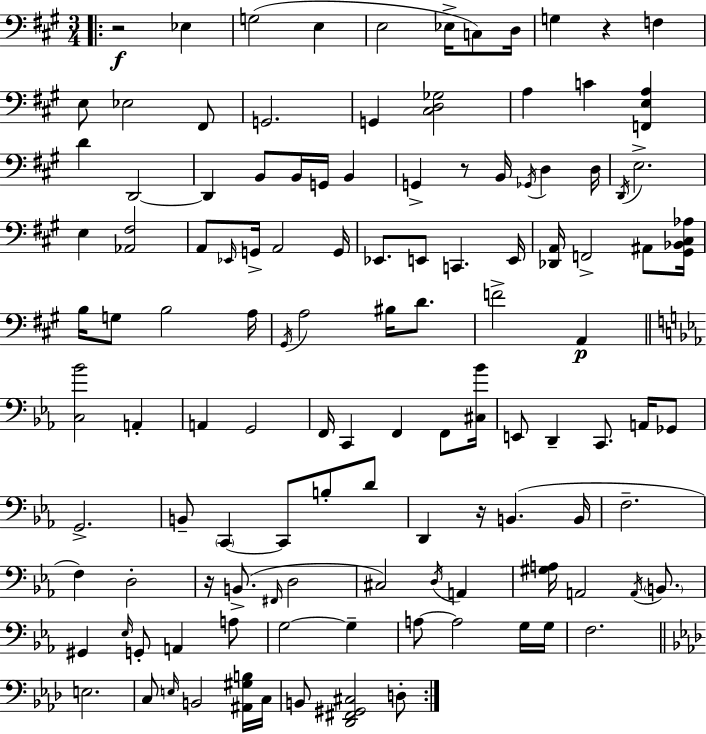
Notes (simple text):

R/h Eb3/q G3/h E3/q E3/h Eb3/s C3/e D3/s G3/q R/q F3/q E3/e Eb3/h F#2/e G2/h. G2/q [C#3,D3,Gb3]/h A3/q C4/q [F2,E3,A3]/q D4/q D2/h D2/q B2/e B2/s G2/s B2/q G2/q R/e B2/s {Gb2/s} D3/q D3/s {D2/s} E3/h. E3/q [Ab2,F#3]/h A2/e {Eb2/s} G2/s A2/h G2/s Eb2/e. E2/e C2/q. E2/s [Db2,A2]/s F2/h A#2/e [G#2,Bb2,C#3,Ab3]/s B3/s G3/e B3/h A3/s {G#2/s} A3/h B#3/s D4/e. F4/h A2/q [C3,Bb4]/h A2/q A2/q G2/h F2/s C2/q F2/q F2/e [C#3,Bb4]/s E2/e D2/q C2/e. A2/s Gb2/e G2/h. B2/e C2/q C2/e B3/e D4/e D2/q R/s B2/q. B2/s F3/h. F3/q D3/h R/s B2/e. {F#2/s} D3/h C#3/h {D3/s} A2/q [G#3,A3]/s A2/h {A2/s} B2/e. G#2/q {Eb3/s} G2/e A2/q A3/e G3/h G3/q A3/e A3/h G3/s G3/s F3/h. E3/h. C3/e {E3/s} B2/h [A#2,G#3,B3]/s C3/s B2/e [Db2,F#2,G#2,C#3]/h D3/e